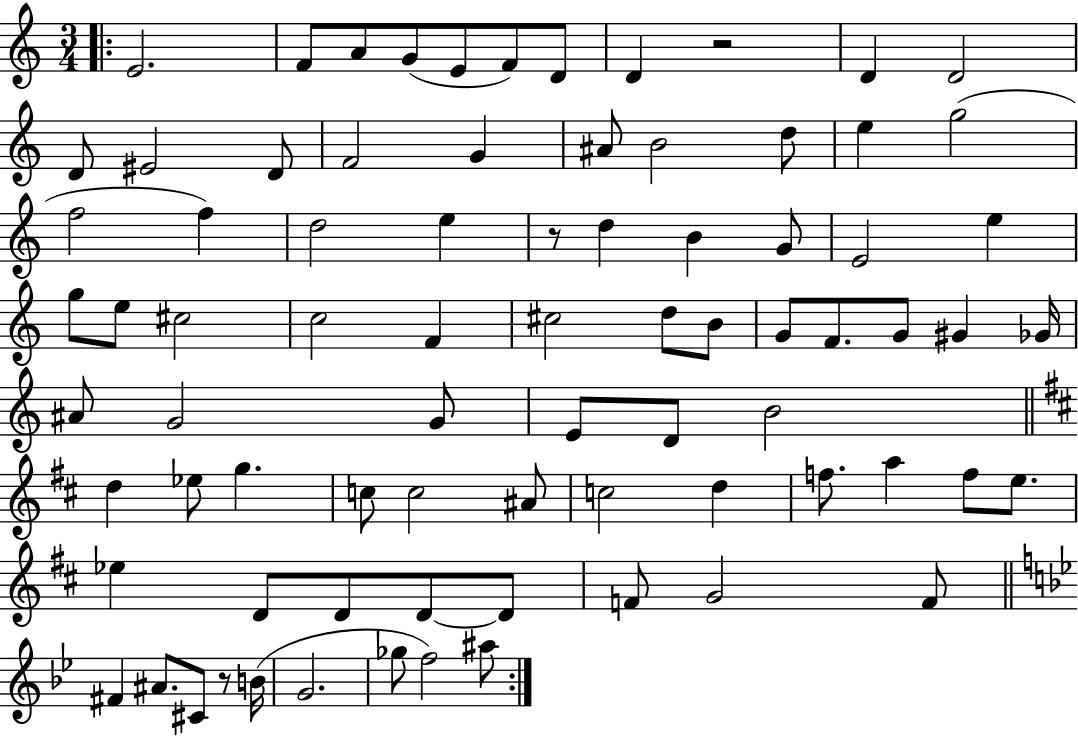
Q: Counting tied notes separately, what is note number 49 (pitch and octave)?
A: D5